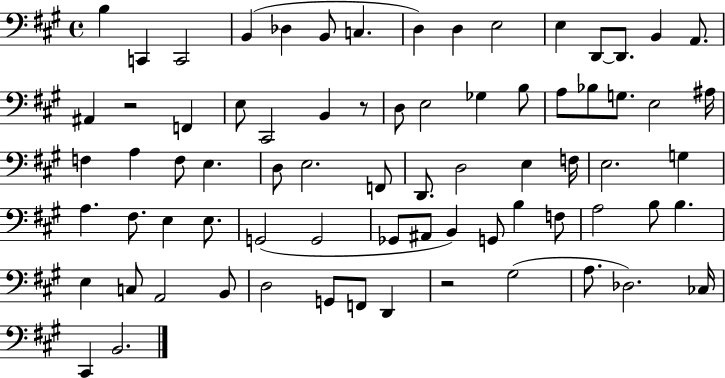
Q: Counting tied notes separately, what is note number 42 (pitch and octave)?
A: G3